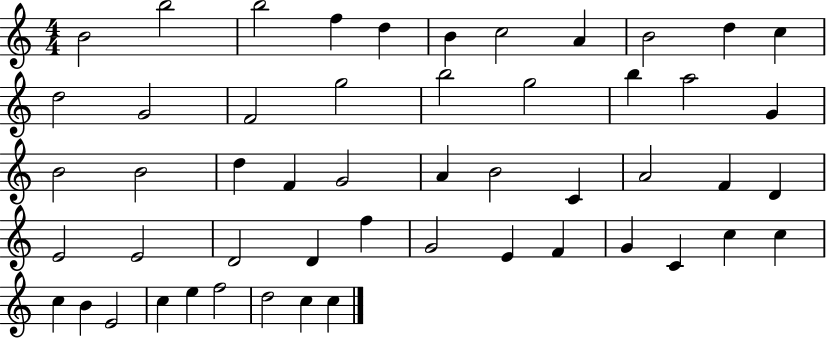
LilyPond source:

{
  \clef treble
  \numericTimeSignature
  \time 4/4
  \key c \major
  b'2 b''2 | b''2 f''4 d''4 | b'4 c''2 a'4 | b'2 d''4 c''4 | \break d''2 g'2 | f'2 g''2 | b''2 g''2 | b''4 a''2 g'4 | \break b'2 b'2 | d''4 f'4 g'2 | a'4 b'2 c'4 | a'2 f'4 d'4 | \break e'2 e'2 | d'2 d'4 f''4 | g'2 e'4 f'4 | g'4 c'4 c''4 c''4 | \break c''4 b'4 e'2 | c''4 e''4 f''2 | d''2 c''4 c''4 | \bar "|."
}